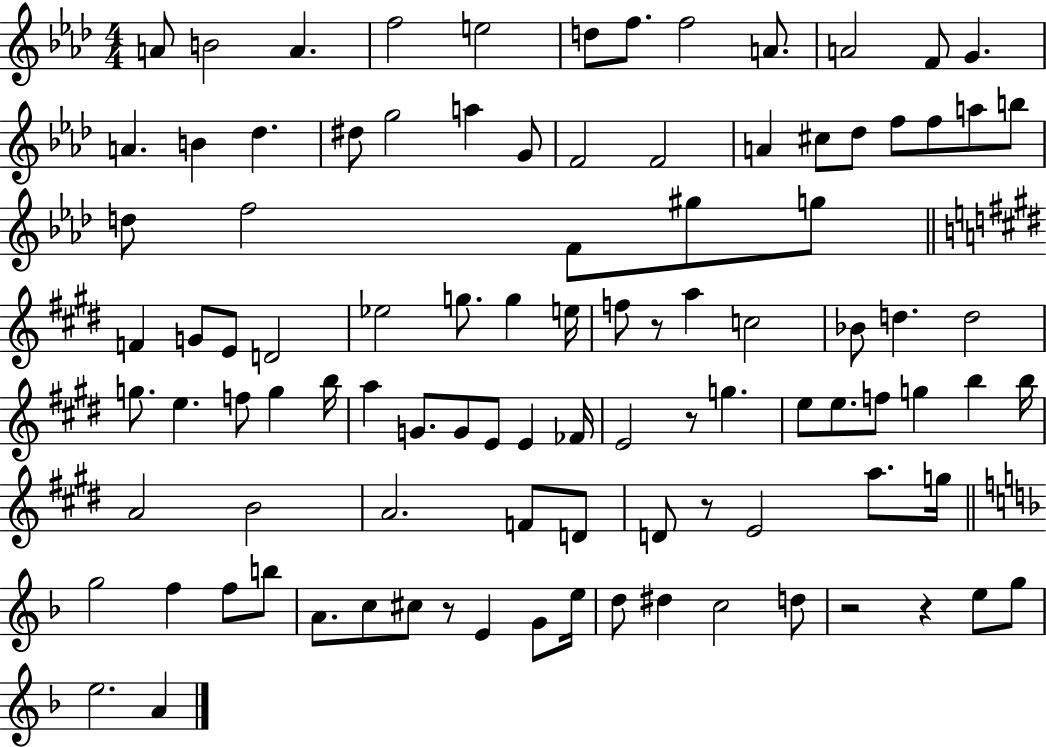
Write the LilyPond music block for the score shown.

{
  \clef treble
  \numericTimeSignature
  \time 4/4
  \key aes \major
  a'8 b'2 a'4. | f''2 e''2 | d''8 f''8. f''2 a'8. | a'2 f'8 g'4. | \break a'4. b'4 des''4. | dis''8 g''2 a''4 g'8 | f'2 f'2 | a'4 cis''8 des''8 f''8 f''8 a''8 b''8 | \break d''8 f''2 f'8 gis''8 g''8 | \bar "||" \break \key e \major f'4 g'8 e'8 d'2 | ees''2 g''8. g''4 e''16 | f''8 r8 a''4 c''2 | bes'8 d''4. d''2 | \break g''8. e''4. f''8 g''4 b''16 | a''4 g'8. g'8 e'8 e'4 fes'16 | e'2 r8 g''4. | e''8 e''8. f''8 g''4 b''4 b''16 | \break a'2 b'2 | a'2. f'8 d'8 | d'8 r8 e'2 a''8. g''16 | \bar "||" \break \key d \minor g''2 f''4 f''8 b''8 | a'8. c''8 cis''8 r8 e'4 g'8 e''16 | d''8 dis''4 c''2 d''8 | r2 r4 e''8 g''8 | \break e''2. a'4 | \bar "|."
}